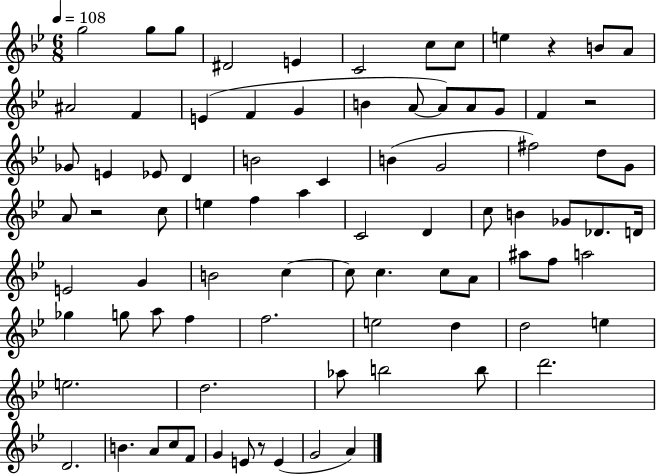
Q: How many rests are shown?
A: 4